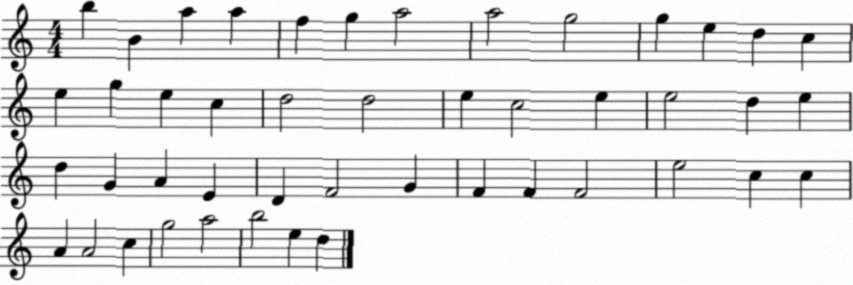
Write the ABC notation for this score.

X:1
T:
M:4/4
L:1/8
K:C
b2 B2 a2 a2 | f2 g2 a4 | a4 g4 | g2 e2 d2 c2 |
e2 g2 e2 c2 | d4 d4 | e2 c4 e2 | e4 d2 e2 |
d2 G2 A2 E2 | D2 F4 G2 | F2 F2 F4 | e4 c2 c2 |
A2 A4 c2 | g4 a4 | b4 e2 d2 |]